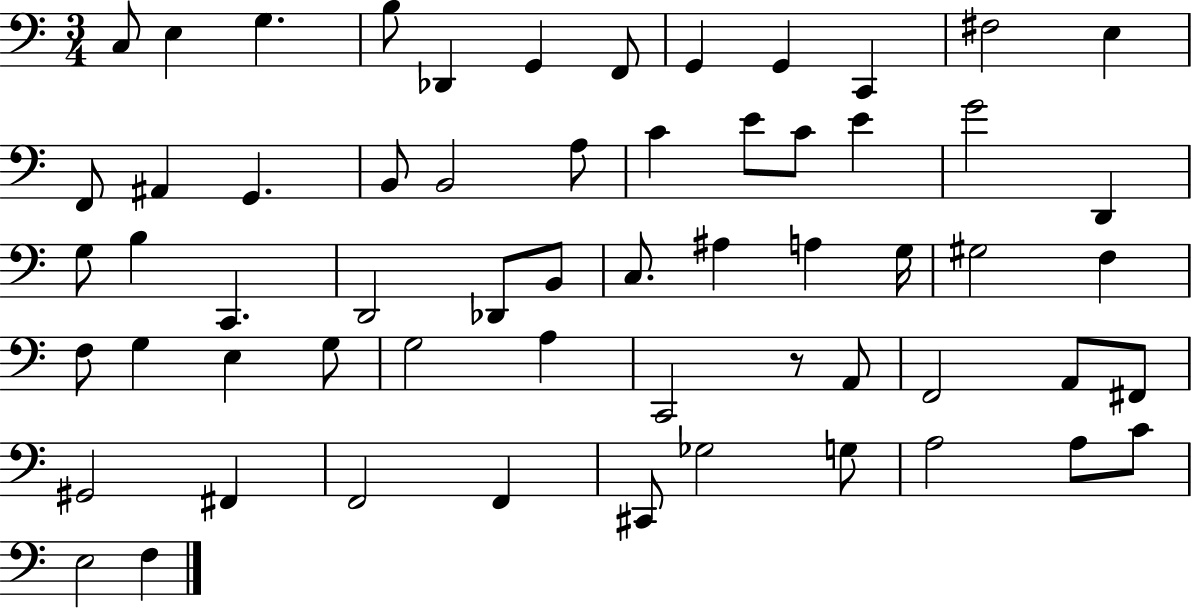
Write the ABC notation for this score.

X:1
T:
M:3/4
L:1/8
K:C clef=bass
C, E,2 G,3 | B, _D,,2 G,,2 F,, | G,,2 G,,2 C,,2 | ^F,4 E,2 |
F,, ^A,,2 G,,3 | B,, B,,4 A, | C2 E C E2 | G4 D,,2 |
G, B,2 C,,3 | D,,4 _D,, B,, | C,3/2 ^A,2 =A,2 G,/2 | ^G,4 F,2 |
F, G,2 E,2 G, | G,4 A,2 | C,,4 z A,, | F,,4 A,, ^F,, |
^G,,4 ^F,,2 | F,,4 F,,2 | ^C,, _G,4 =G, | A,4 A, C |
E,4 F,2 |]